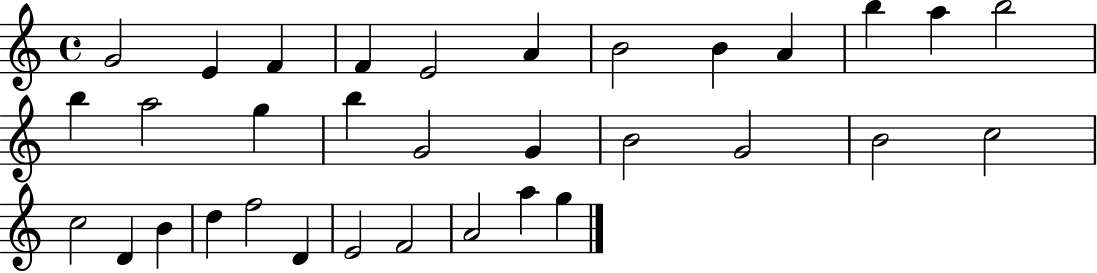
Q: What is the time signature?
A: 4/4